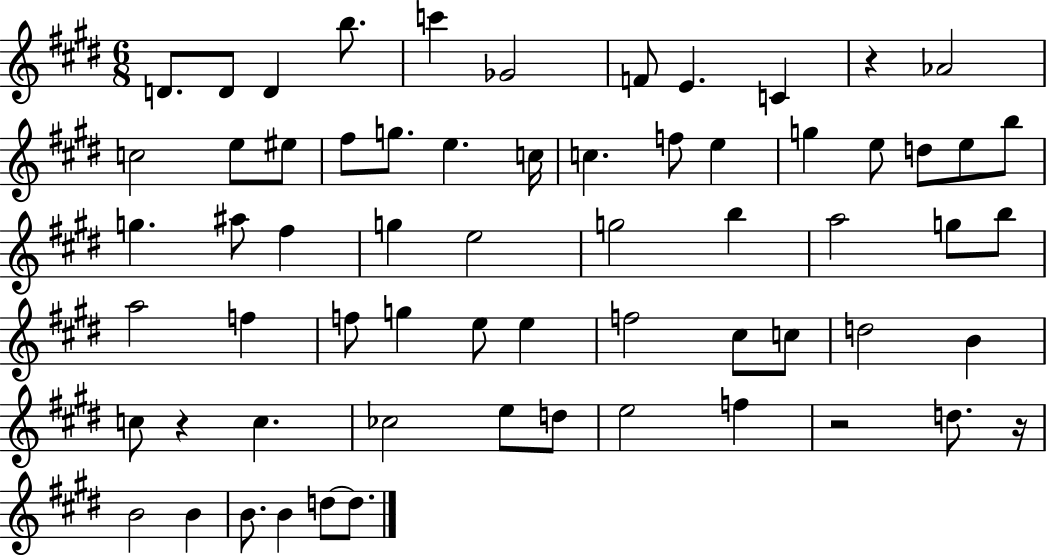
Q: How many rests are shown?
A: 4